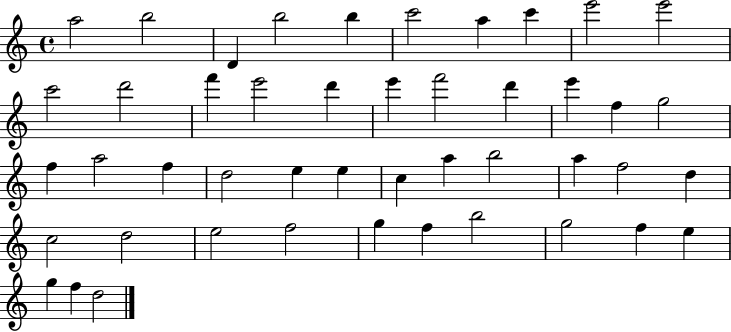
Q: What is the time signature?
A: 4/4